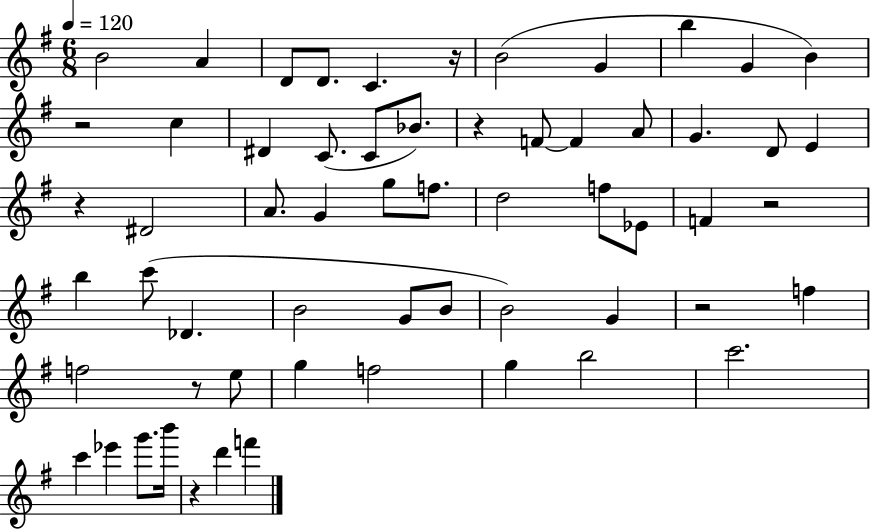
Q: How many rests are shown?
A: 8